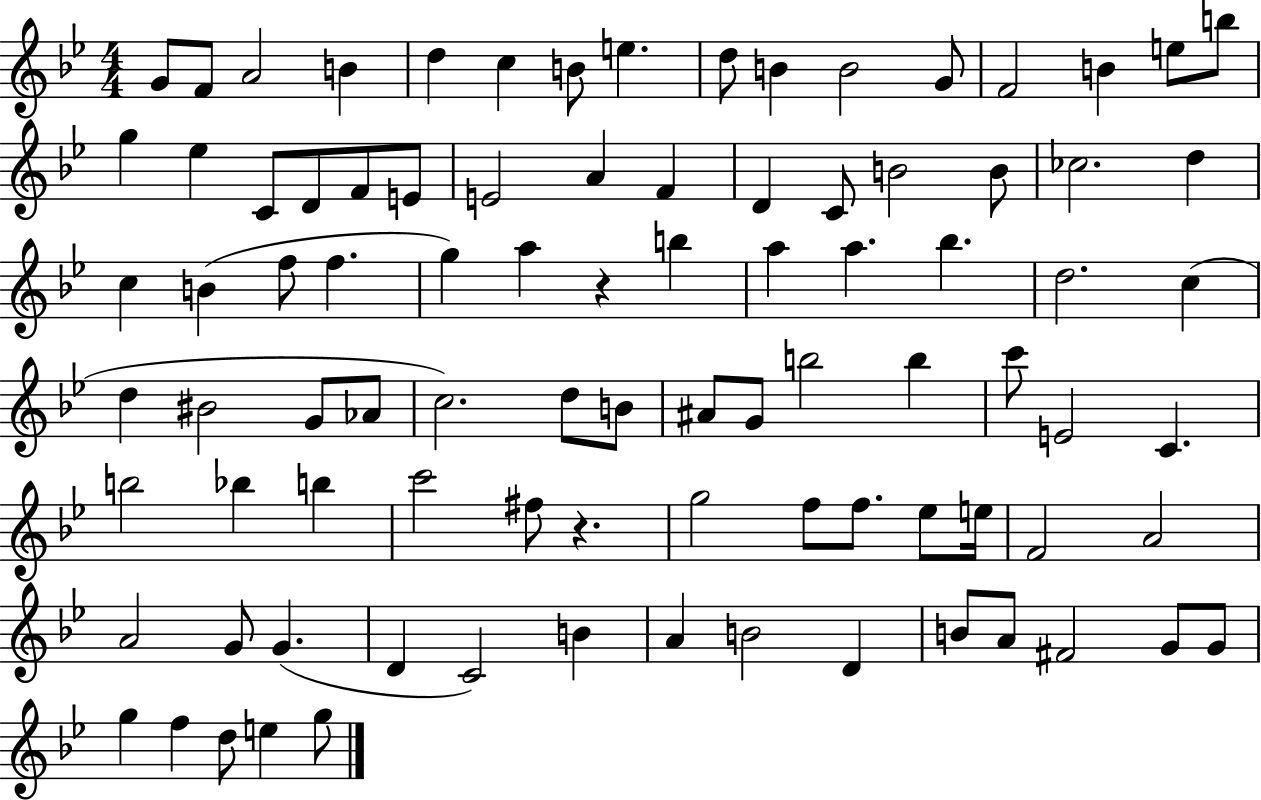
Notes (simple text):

G4/e F4/e A4/h B4/q D5/q C5/q B4/e E5/q. D5/e B4/q B4/h G4/e F4/h B4/q E5/e B5/e G5/q Eb5/q C4/e D4/e F4/e E4/e E4/h A4/q F4/q D4/q C4/e B4/h B4/e Cb5/h. D5/q C5/q B4/q F5/e F5/q. G5/q A5/q R/q B5/q A5/q A5/q. Bb5/q. D5/h. C5/q D5/q B#4/h G4/e Ab4/e C5/h. D5/e B4/e A#4/e G4/e B5/h B5/q C6/e E4/h C4/q. B5/h Bb5/q B5/q C6/h F#5/e R/q. G5/h F5/e F5/e. Eb5/e E5/s F4/h A4/h A4/h G4/e G4/q. D4/q C4/h B4/q A4/q B4/h D4/q B4/e A4/e F#4/h G4/e G4/e G5/q F5/q D5/e E5/q G5/e